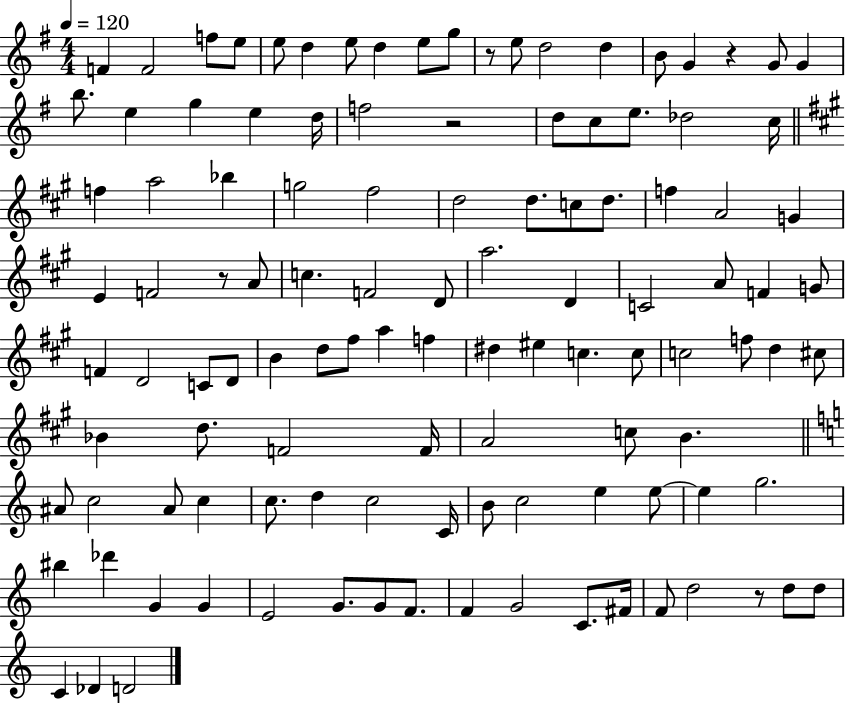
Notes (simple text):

F4/q F4/h F5/e E5/e E5/e D5/q E5/e D5/q E5/e G5/e R/e E5/e D5/h D5/q B4/e G4/q R/q G4/e G4/q B5/e. E5/q G5/q E5/q D5/s F5/h R/h D5/e C5/e E5/e. Db5/h C5/s F5/q A5/h Bb5/q G5/h F#5/h D5/h D5/e. C5/e D5/e. F5/q A4/h G4/q E4/q F4/h R/e A4/e C5/q. F4/h D4/e A5/h. D4/q C4/h A4/e F4/q G4/e F4/q D4/h C4/e D4/e B4/q D5/e F#5/e A5/q F5/q D#5/q E#5/q C5/q. C5/e C5/h F5/e D5/q C#5/e Bb4/q D5/e. F4/h F4/s A4/h C5/e B4/q. A#4/e C5/h A#4/e C5/q C5/e. D5/q C5/h C4/s B4/e C5/h E5/q E5/e E5/q G5/h. B#5/q Db6/q G4/q G4/q E4/h G4/e. G4/e F4/e. F4/q G4/h C4/e. F#4/s F4/e D5/h R/e D5/e D5/e C4/q Db4/q D4/h